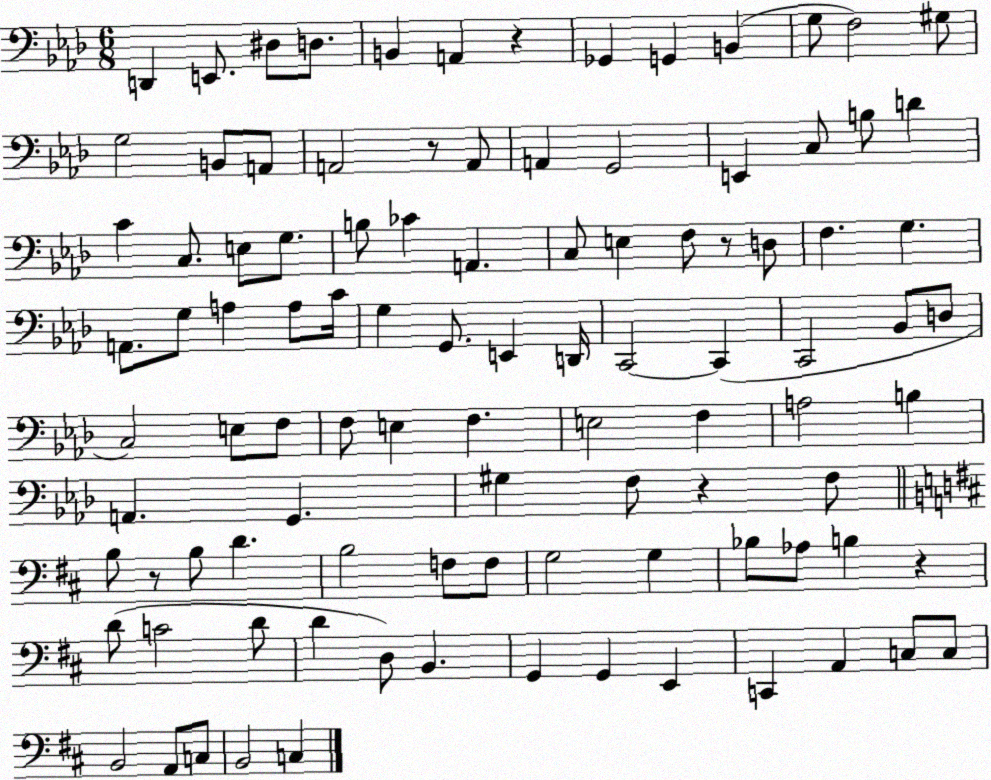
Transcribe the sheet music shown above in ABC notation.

X:1
T:
M:6/8
L:1/8
K:Ab clef=bass
=D,,2 =E,,3/2 ^D, =D,3/2 | =B,,2 =A,,2 z2 | _G,,2 =G,,2 (=B,,2 | G, F,4) ^G, |
G,4 =B,, =A,, | =A,,4 z =A,, | =A,,2 G,,4 | =E,,2 C, =B, =D2 |
C2 C,3/2 =E, G,3/2 | =B, _C2 =A,,3 | C, =E,2 F, z =D, | F,3 G,3 |
=A,,3/2 G, =A,2 =A, C/2 | G,2 G,,3/2 =E,,2 =D,,/2 | C,,4- (C,,2 | C,,4 B,, =D, |
C,4) =E, F, | F, =E,2 F,3 | =E,4 F,2 | =A,4 =B,2 |
=A,,3 G,,3 | ^G,2 F, z2 F, ||
K:D clef=bass
B, z B, D3 | B,4 =F, =F, | G,4 G,2 | _B, _A, =B,2 z2 |
(D =C4 D | D2 D,) B,,3 | G,,2 G,,2 E,,2 | =C,,2 A,,2 =C, =C, |
B,,4 A,, =C, | B,,4 =C,2 |]